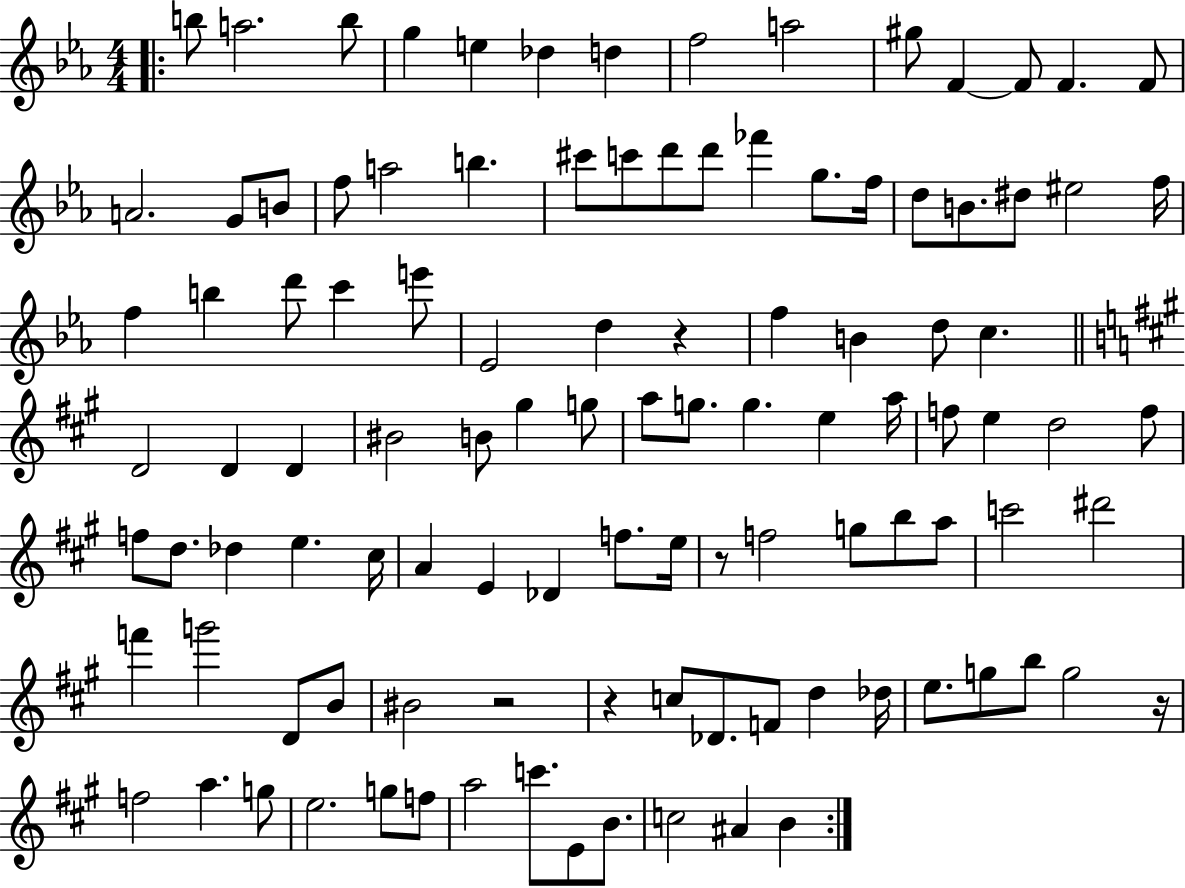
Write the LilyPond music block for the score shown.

{
  \clef treble
  \numericTimeSignature
  \time 4/4
  \key ees \major
  \repeat volta 2 { \bar ".|:" b''8 a''2. b''8 | g''4 e''4 des''4 d''4 | f''2 a''2 | gis''8 f'4~ f'8 f'4. f'8 | \break a'2. g'8 b'8 | f''8 a''2 b''4. | cis'''8 c'''8 d'''8 d'''8 fes'''4 g''8. f''16 | d''8 b'8. dis''8 eis''2 f''16 | \break f''4 b''4 d'''8 c'''4 e'''8 | ees'2 d''4 r4 | f''4 b'4 d''8 c''4. | \bar "||" \break \key a \major d'2 d'4 d'4 | bis'2 b'8 gis''4 g''8 | a''8 g''8. g''4. e''4 a''16 | f''8 e''4 d''2 f''8 | \break f''8 d''8. des''4 e''4. cis''16 | a'4 e'4 des'4 f''8. e''16 | r8 f''2 g''8 b''8 a''8 | c'''2 dis'''2 | \break f'''4 g'''2 d'8 b'8 | bis'2 r2 | r4 c''8 des'8. f'8 d''4 des''16 | e''8. g''8 b''8 g''2 r16 | \break f''2 a''4. g''8 | e''2. g''8 f''8 | a''2 c'''8. e'8 b'8. | c''2 ais'4 b'4 | \break }
}